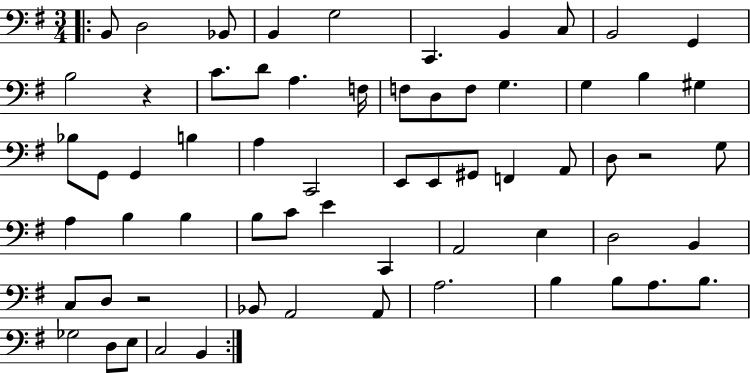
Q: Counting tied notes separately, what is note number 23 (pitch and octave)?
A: Bb3